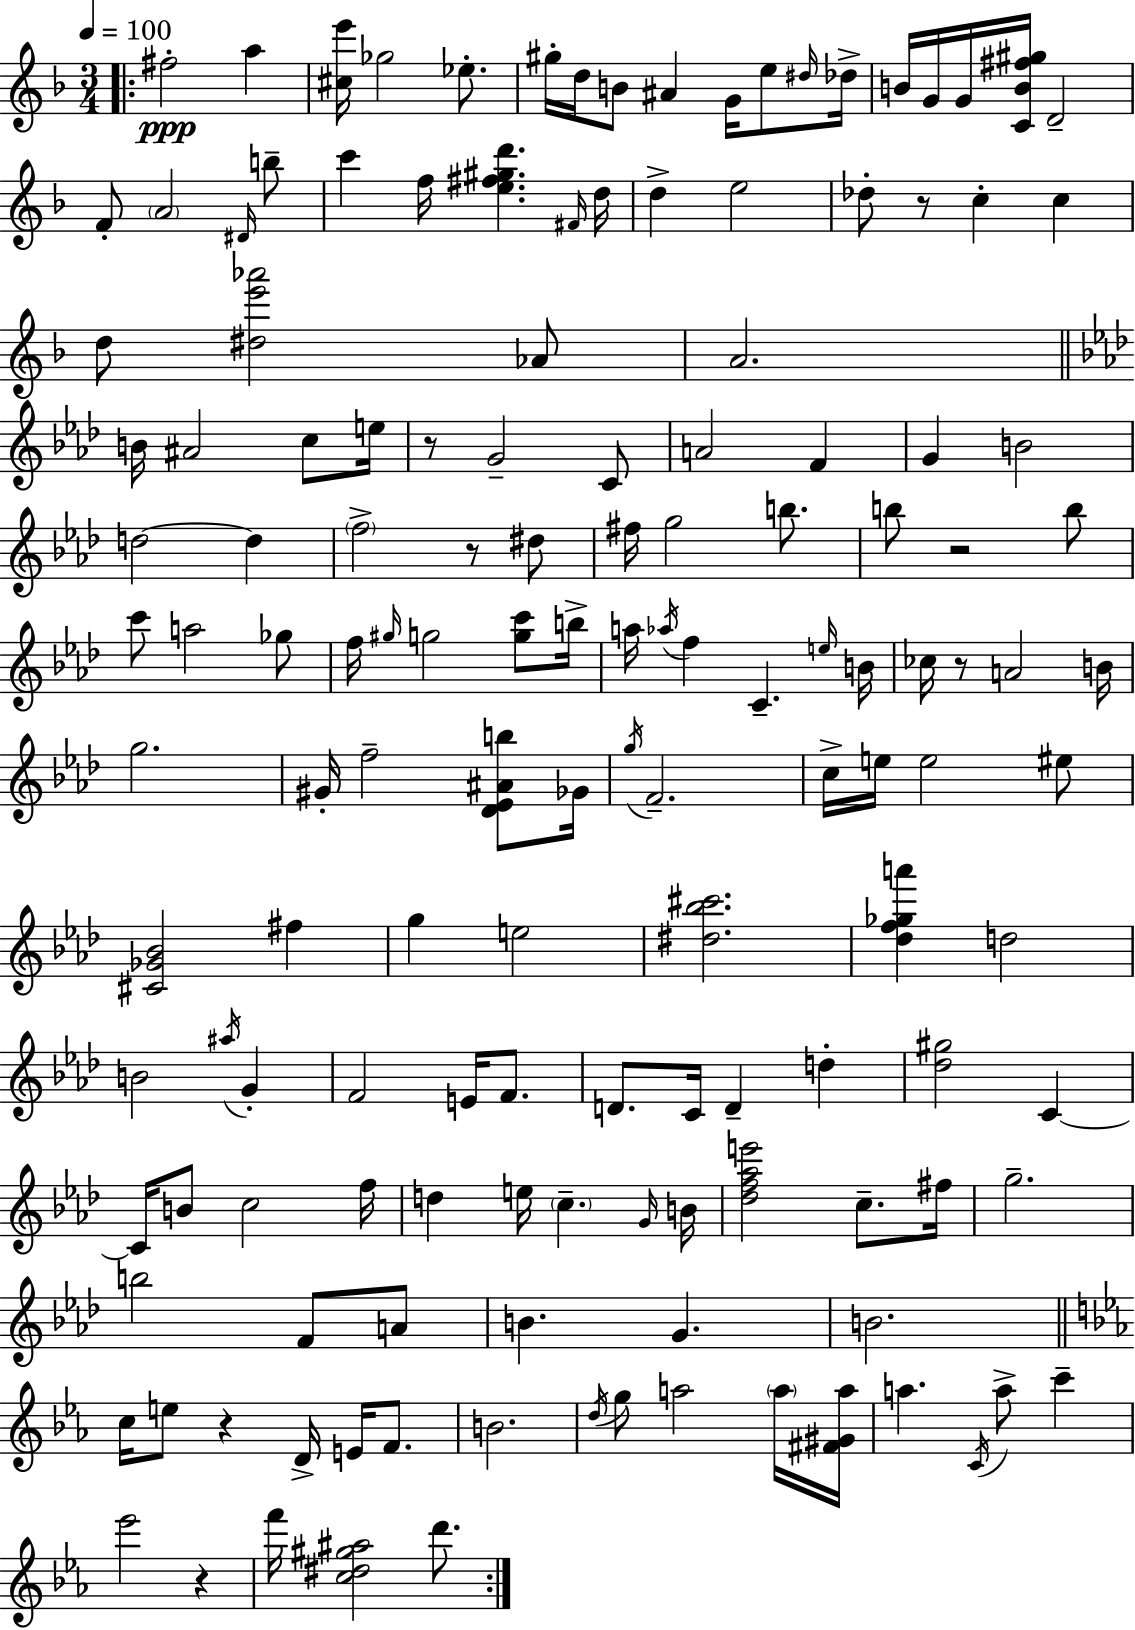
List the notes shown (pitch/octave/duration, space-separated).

F#5/h A5/q [C#5,E6]/s Gb5/h Eb5/e. G#5/s D5/s B4/e A#4/q G4/s E5/e {D#5/s} Db5/s B4/s G4/s G4/s [C4,B4,F#5,G#5]/s D4/h F4/e A4/h {D#4/s} B5/e C6/q F5/s [E5,F#5,G#5,D6]/q. {F#4/s} D5/s D5/q E5/h Db5/e R/e C5/q C5/q D5/e [D#5,E6,Ab6]/h Ab4/e A4/h. B4/s A#4/h C5/e E5/s R/e G4/h C4/e A4/h F4/q G4/q B4/h D5/h D5/q F5/h R/e D#5/e F#5/s G5/h B5/e. B5/e R/h B5/e C6/e A5/h Gb5/e F5/s {G#5/s} G5/h [G5,C6]/e B5/s A5/s {Ab5/s} F5/q C4/q. {E5/s} B4/s Cb5/s R/e A4/h B4/s G5/h. G#4/s F5/h [Db4,Eb4,A#4,B5]/e Gb4/s {G5/s} F4/h. C5/s E5/s E5/h E#5/e [C#4,Gb4,Bb4]/h F#5/q G5/q E5/h [D#5,Bb5,C#6]/h. [Db5,F5,Gb5,A6]/q D5/h B4/h {A#5/s} G4/q F4/h E4/s F4/e. D4/e. C4/s D4/q D5/q [Db5,G#5]/h C4/q C4/s B4/e C5/h F5/s D5/q E5/s C5/q. {G4/s} B4/s [Db5,F5,Ab5,E6]/h C5/e. F#5/s G5/h. B5/h F4/e A4/e B4/q. G4/q. B4/h. C5/s E5/e R/q D4/s E4/s F4/e. B4/h. {D5/s} G5/e A5/h A5/s [F#4,G#4,A5]/s A5/q. {C4/s} A5/e C6/q Eb6/h R/q F6/s [C5,D#5,G#5,A#5]/h D6/e.